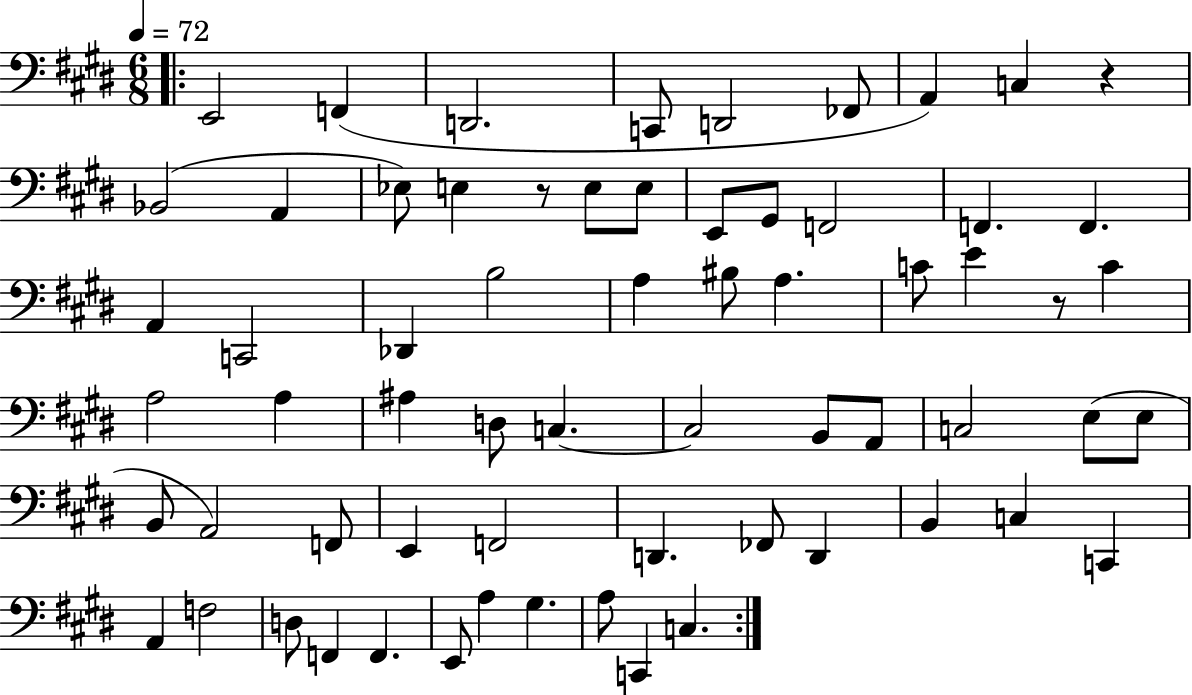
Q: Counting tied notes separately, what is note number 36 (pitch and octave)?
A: B2